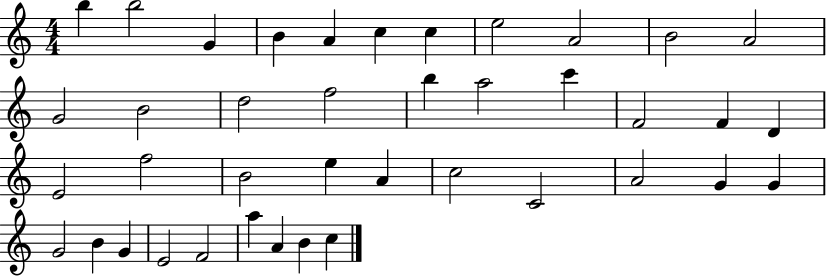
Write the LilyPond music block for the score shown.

{
  \clef treble
  \numericTimeSignature
  \time 4/4
  \key c \major
  b''4 b''2 g'4 | b'4 a'4 c''4 c''4 | e''2 a'2 | b'2 a'2 | \break g'2 b'2 | d''2 f''2 | b''4 a''2 c'''4 | f'2 f'4 d'4 | \break e'2 f''2 | b'2 e''4 a'4 | c''2 c'2 | a'2 g'4 g'4 | \break g'2 b'4 g'4 | e'2 f'2 | a''4 a'4 b'4 c''4 | \bar "|."
}